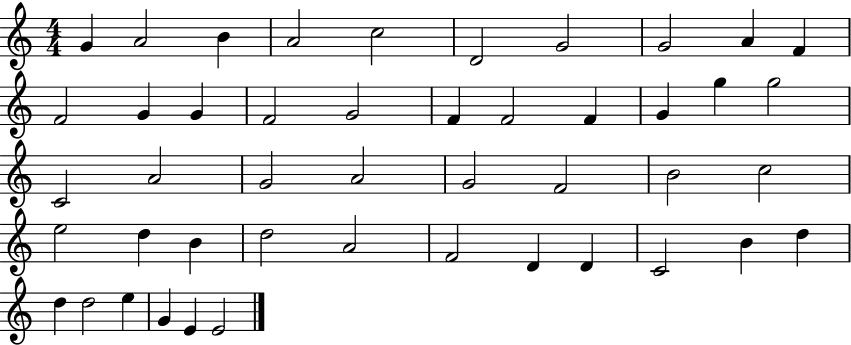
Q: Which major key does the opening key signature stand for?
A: C major